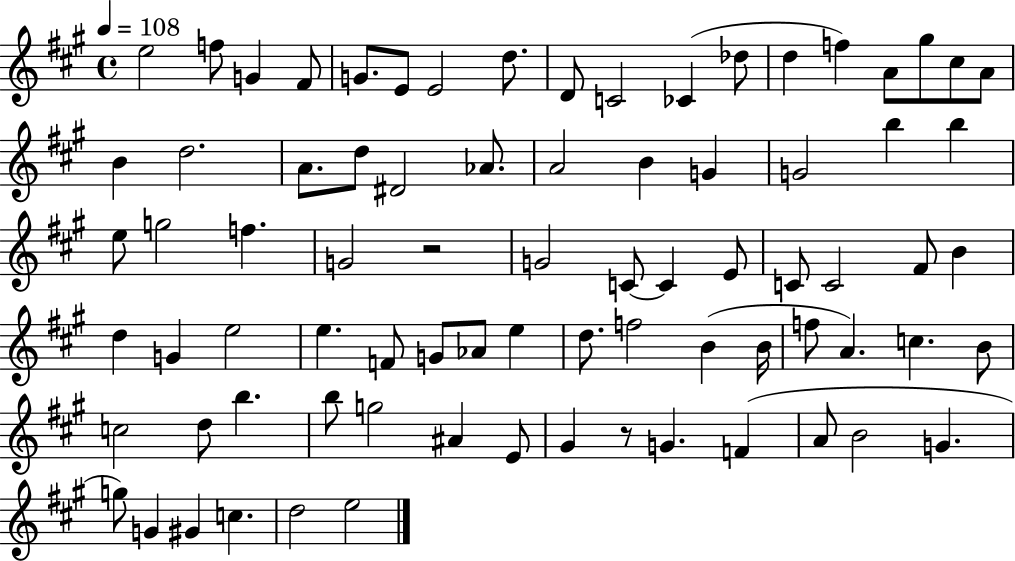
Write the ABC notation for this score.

X:1
T:
M:C
L:1/8
Q:1/4=108
K:A
e4 =f =G2 ^F | =G3/2 E E4 d3/2 | D =C4 (_C2 _d | d2 =f2) A g c A |
B2 d6 | A3/2 d ^D4 _A3/2 | A4 B2 =G2 | =G4 b2 b2 |
e =g4 =f3 | =G4 z4 | =G4 =C- =C2 E | =C =C4 F B2 |
d2 =G2 e4 | e3 =F =G _A e2 | d3/2 =f4 (B2 B/2 | =f A3) =c3 B |
=c4 d b3 | b =g4 ^A2 E | G2 z =G3 (=F2 | A B4 =G3 |
=g) =G2 ^G2 =c3 | d4 e4 |]